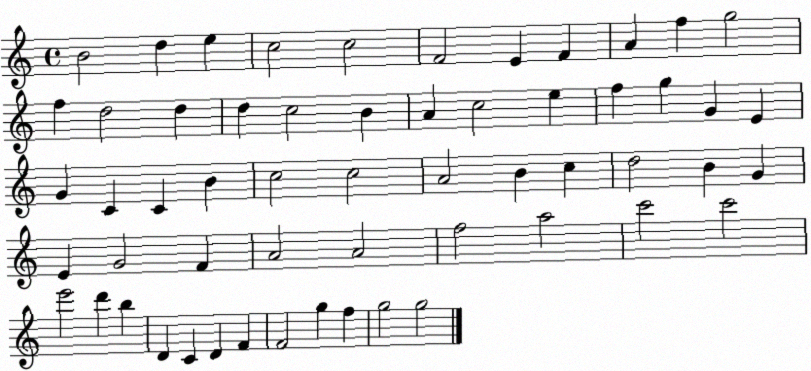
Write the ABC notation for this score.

X:1
T:
M:C
L:1/8
K:C
B4 d2 e2 | c4 c4 | F4 E2 F2 | A2 f2 g4 |
f2 d4 d2 | d2 c4 B2 | A2 c4 e2 | f2 g2 G2 E2 |
G2 C2 C2 B2 | c4 c4 | A4 B2 c2 | d4 B2 G2 |
E2 G4 F2 | A4 A4 | f4 a4 | c'4 c'4 |
e'4 d'2 b2 | D2 C2 D2 F2 | F4 g2 f2 | g4 g4 |]